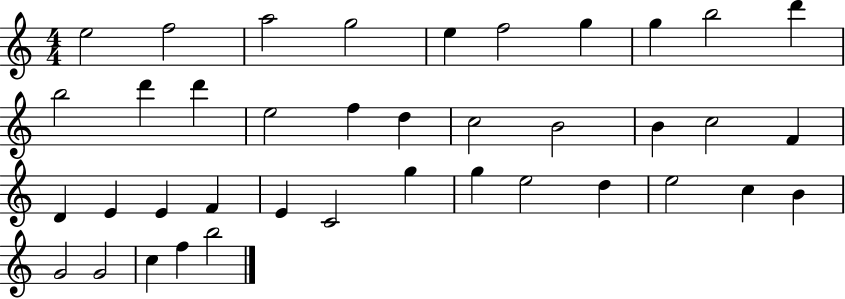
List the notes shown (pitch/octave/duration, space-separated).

E5/h F5/h A5/h G5/h E5/q F5/h G5/q G5/q B5/h D6/q B5/h D6/q D6/q E5/h F5/q D5/q C5/h B4/h B4/q C5/h F4/q D4/q E4/q E4/q F4/q E4/q C4/h G5/q G5/q E5/h D5/q E5/h C5/q B4/q G4/h G4/h C5/q F5/q B5/h